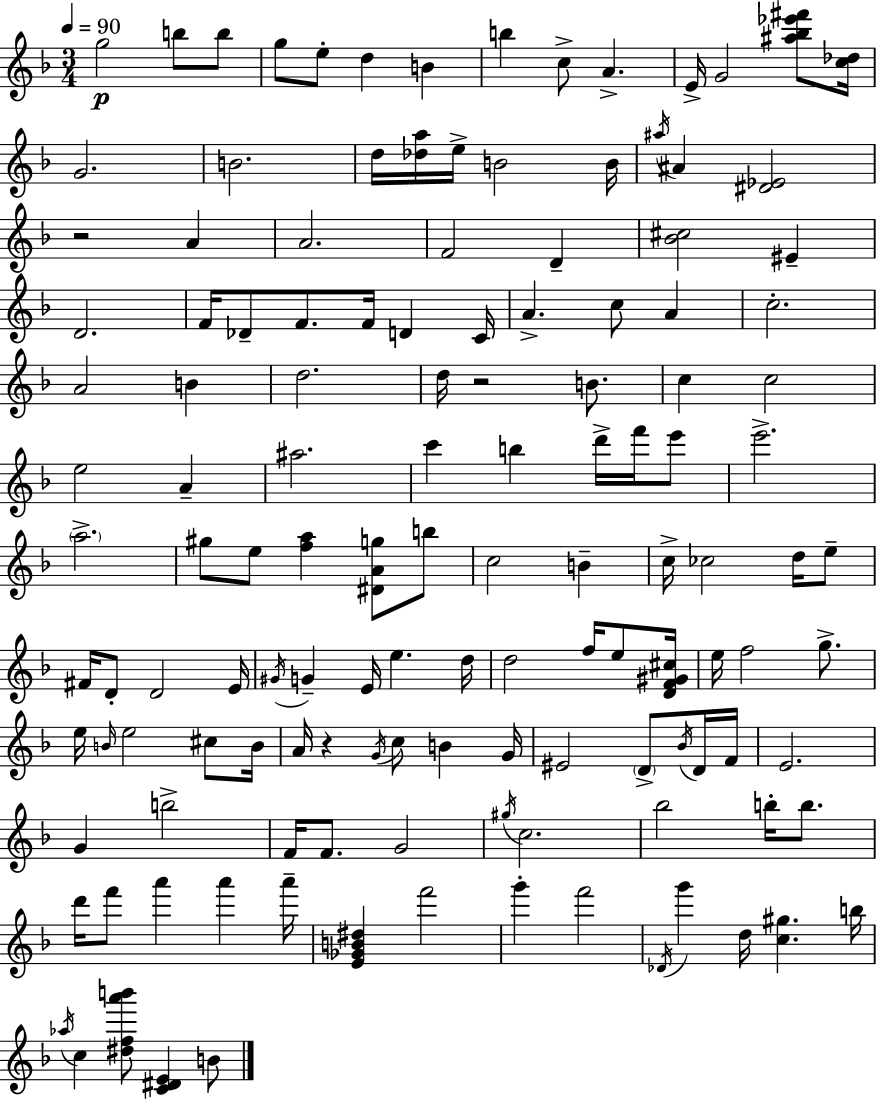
{
  \clef treble
  \numericTimeSignature
  \time 3/4
  \key d \minor
  \tempo 4 = 90
  g''2\p b''8 b''8 | g''8 e''8-. d''4 b'4 | b''4 c''8-> a'4.-> | e'16-> g'2 <ais'' bes'' ees''' fis'''>8 <c'' des''>16 | \break g'2. | b'2. | d''16 <des'' a''>16 e''16-> b'2 b'16 | \acciaccatura { ais''16 } ais'4 <dis' ees'>2 | \break r2 a'4 | a'2. | f'2 d'4-- | <bes' cis''>2 eis'4-- | \break d'2. | f'16 des'8-- f'8. f'16 d'4 c'16 | a'4.-> c''8 a'4 | c''2.-. | \break a'2 b'4 | d''2. | d''16 r2 b'8. | c''4 c''2 | \break e''2 a'4-- | ais''2. | c'''4 b''4 d'''16-> f'''16 e'''8 | e'''2.-> | \break \parenthesize a''2.-> | gis''8 e''8 <f'' a''>4 <dis' a' g''>8 b''8 | c''2 b'4-- | c''16-> ces''2 d''16 e''8-- | \break fis'16 d'8-. d'2 e'16 | \acciaccatura { gis'16 } g'4-- e'16 e''4. d''16 | d''2 f''16 e''8 <d' f' gis' cis''>16 | e''16 f''2 g''8.-> | \break e''16 \grace { b'16 } e''2 cis''8 b'16 | a'16 r4 \acciaccatura { g'16 } c''8 b'4 g'16 | eis'2 \parenthesize d'8-> \acciaccatura { bes'16 } d'16 f'16 | e'2. | \break g'4 b''2-> | f'16 f'8. g'2 | \acciaccatura { gis''16 } c''2. | bes''2 b''16-. b''8. | \break d'''16 f'''8 a'''4 a'''4 a'''16-- | <e' ges' b' dis''>4 f'''2 | g'''4-. f'''2 | \acciaccatura { des'16 } g'''4 d''16 <c'' gis''>4. b''16 | \break \acciaccatura { aes''16 } c''4 <dis'' f'' a''' b'''>8 <c' dis' e'>4 b'8 | \bar "|."
}